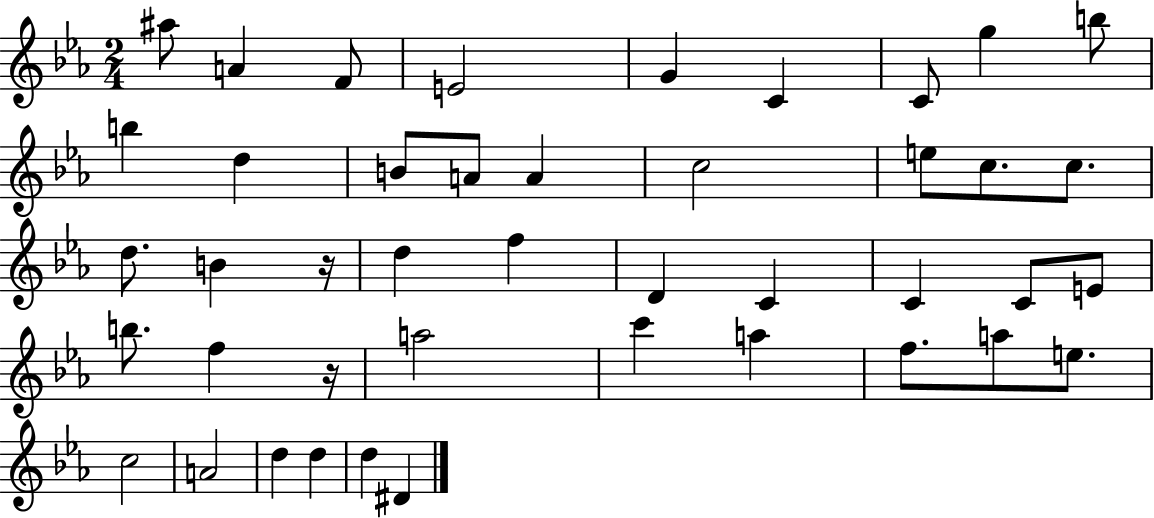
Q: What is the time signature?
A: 2/4